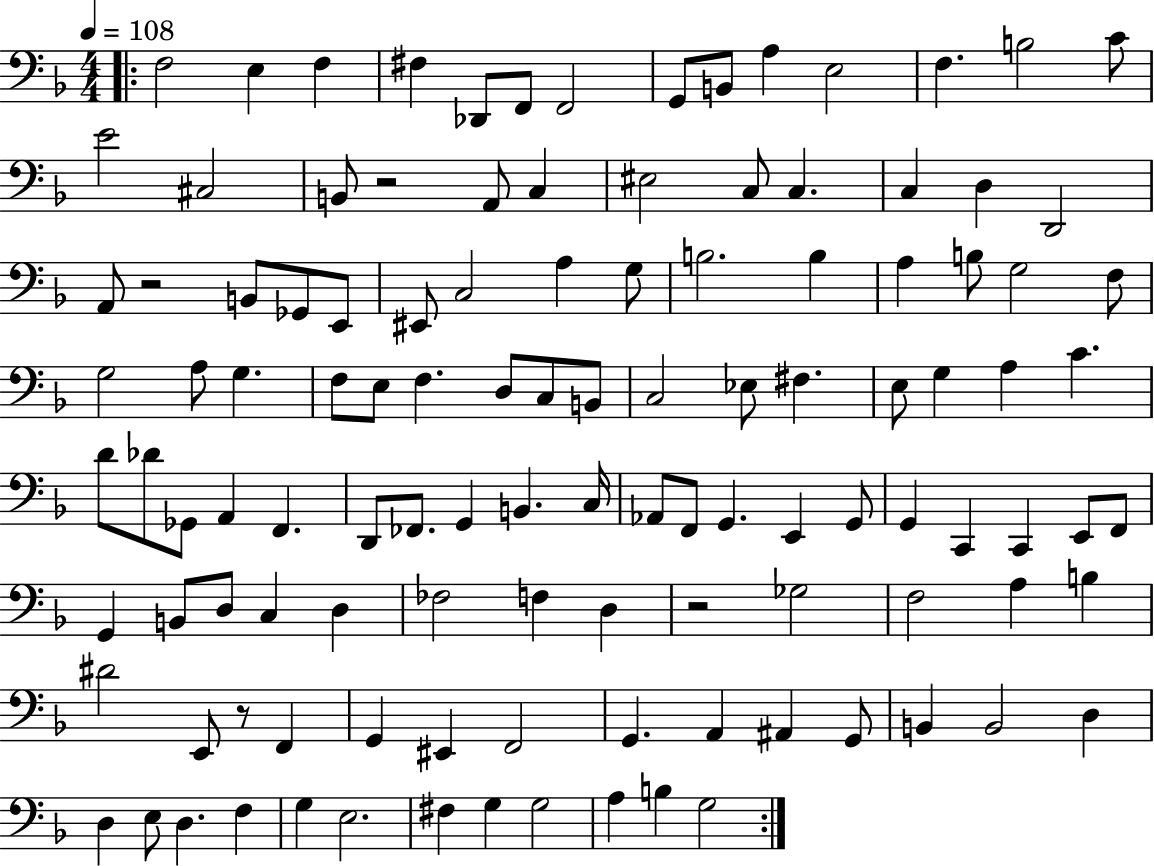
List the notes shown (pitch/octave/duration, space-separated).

F3/h E3/q F3/q F#3/q Db2/e F2/e F2/h G2/e B2/e A3/q E3/h F3/q. B3/h C4/e E4/h C#3/h B2/e R/h A2/e C3/q E#3/h C3/e C3/q. C3/q D3/q D2/h A2/e R/h B2/e Gb2/e E2/e E#2/e C3/h A3/q G3/e B3/h. B3/q A3/q B3/e G3/h F3/e G3/h A3/e G3/q. F3/e E3/e F3/q. D3/e C3/e B2/e C3/h Eb3/e F#3/q. E3/e G3/q A3/q C4/q. D4/e Db4/e Gb2/e A2/q F2/q. D2/e Fb2/e. G2/q B2/q. C3/s Ab2/e F2/e G2/q. E2/q G2/e G2/q C2/q C2/q E2/e F2/e G2/q B2/e D3/e C3/q D3/q Fb3/h F3/q D3/q R/h Gb3/h F3/h A3/q B3/q D#4/h E2/e R/e F2/q G2/q E#2/q F2/h G2/q. A2/q A#2/q G2/e B2/q B2/h D3/q D3/q E3/e D3/q. F3/q G3/q E3/h. F#3/q G3/q G3/h A3/q B3/q G3/h